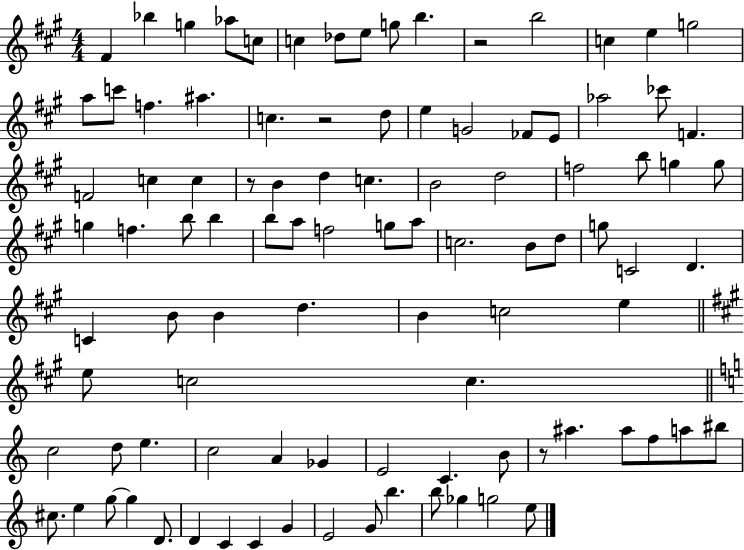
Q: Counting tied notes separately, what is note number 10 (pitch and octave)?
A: B5